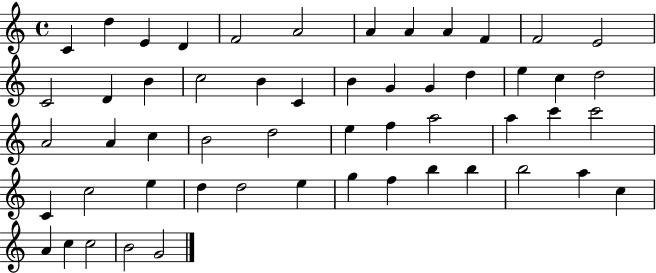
{
  \clef treble
  \time 4/4
  \defaultTimeSignature
  \key c \major
  c'4 d''4 e'4 d'4 | f'2 a'2 | a'4 a'4 a'4 f'4 | f'2 e'2 | \break c'2 d'4 b'4 | c''2 b'4 c'4 | b'4 g'4 g'4 d''4 | e''4 c''4 d''2 | \break a'2 a'4 c''4 | b'2 d''2 | e''4 f''4 a''2 | a''4 c'''4 c'''2 | \break c'4 c''2 e''4 | d''4 d''2 e''4 | g''4 f''4 b''4 b''4 | b''2 a''4 c''4 | \break a'4 c''4 c''2 | b'2 g'2 | \bar "|."
}